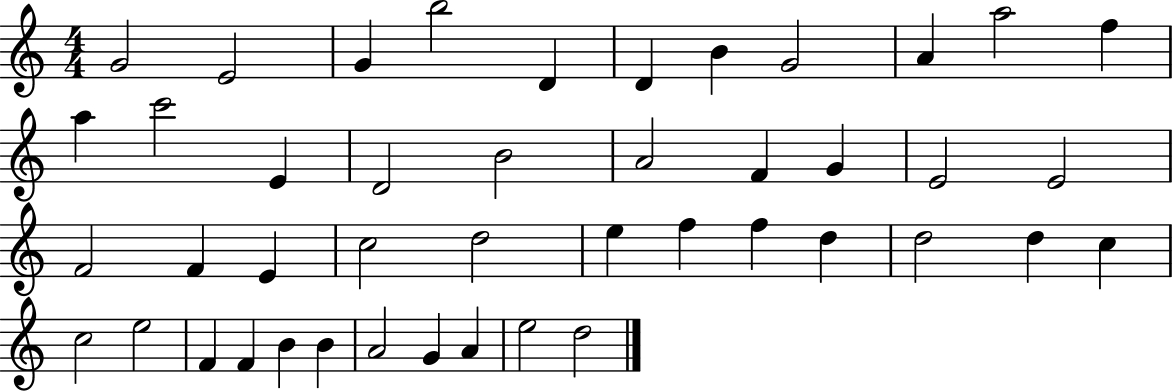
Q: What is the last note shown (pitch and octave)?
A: D5